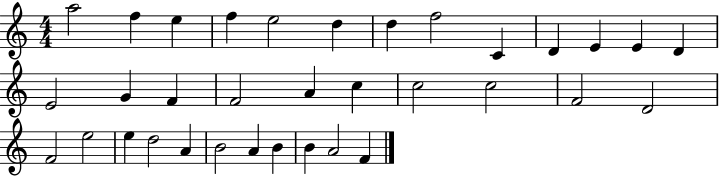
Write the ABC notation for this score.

X:1
T:
M:4/4
L:1/8
K:C
a4 f2 e2 | f2 e4 d2 | d2 f4 C2 | D2 E2 E2 D2 |
E4 G2 F2 | F4 A2 c2 | c4 c4 | F4 D4 |
F4 e4 | e2 d4 A2 | B4 A2 B2 | B2 A4 F2 |]